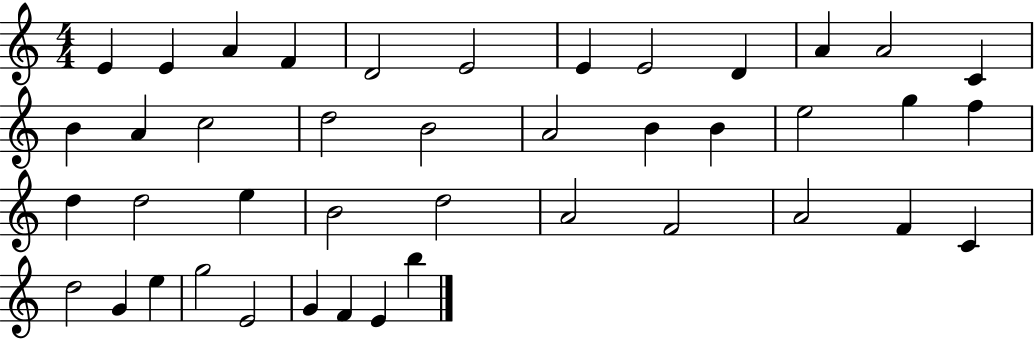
E4/q E4/q A4/q F4/q D4/h E4/h E4/q E4/h D4/q A4/q A4/h C4/q B4/q A4/q C5/h D5/h B4/h A4/h B4/q B4/q E5/h G5/q F5/q D5/q D5/h E5/q B4/h D5/h A4/h F4/h A4/h F4/q C4/q D5/h G4/q E5/q G5/h E4/h G4/q F4/q E4/q B5/q